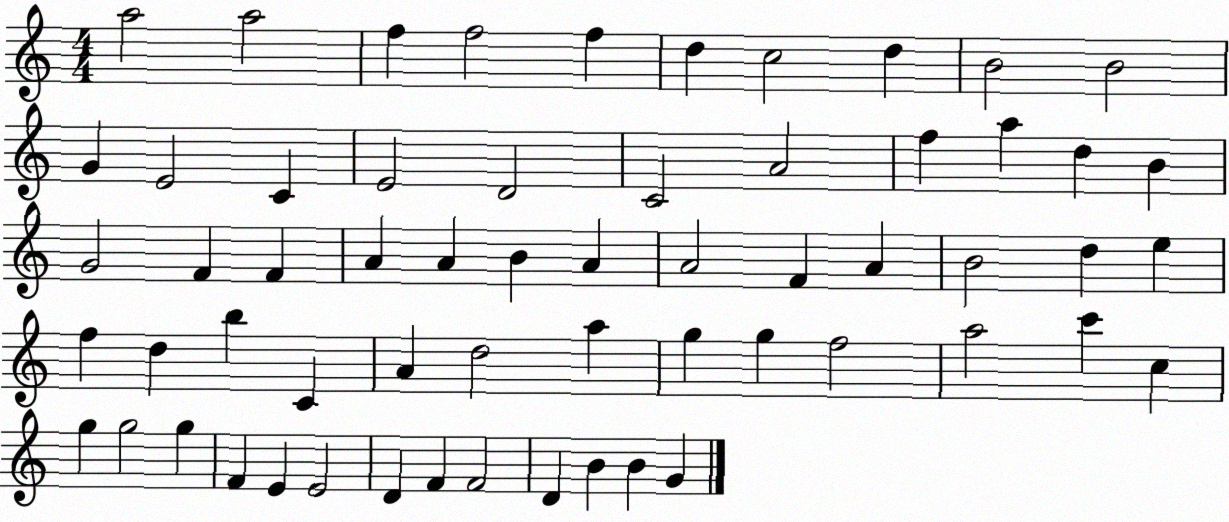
X:1
T:
M:4/4
L:1/8
K:C
a4 a4 | f2 f4 f2 | d2 c4 d2 | B4 B4 |
G2 E4 C2 | E4 D4 | C4 A4 | f2 a2 d2 B2 |
G4 F2 F2 | A2 A2 B2 A2 | A4 F2 A2 | B4 d2 e2 |
f2 d2 b2 C2 | A2 d4 a2 | g2 g2 f4 | a4 c'2 c2 |
g2 g4 g2 | F2 E2 E4 | D2 F2 F4 | D2 B2 B2 G2 |]